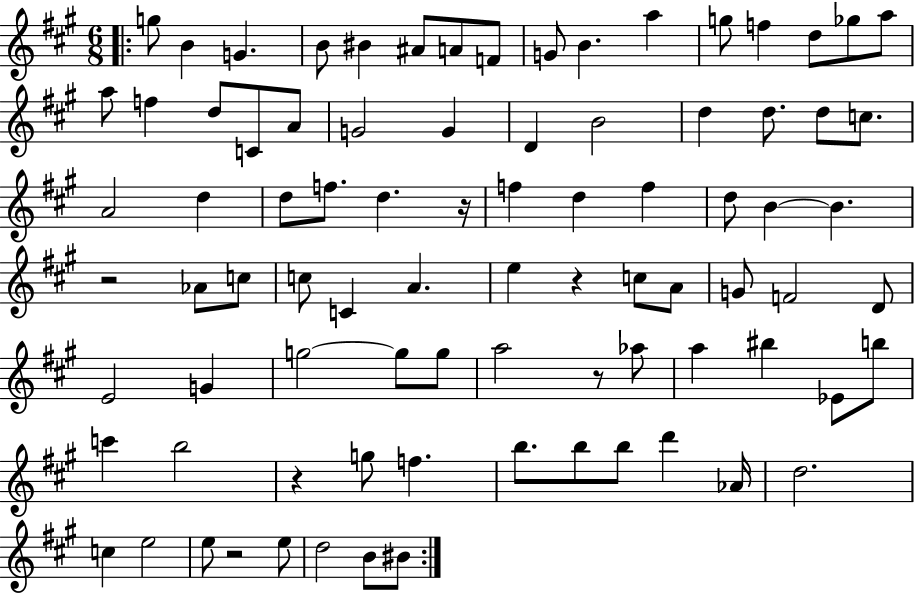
{
  \clef treble
  \numericTimeSignature
  \time 6/8
  \key a \major
  \repeat volta 2 { \bar ".|:" g''8 b'4 g'4. | b'8 bis'4 ais'8 a'8 f'8 | g'8 b'4. a''4 | g''8 f''4 d''8 ges''8 a''8 | \break a''8 f''4 d''8 c'8 a'8 | g'2 g'4 | d'4 b'2 | d''4 d''8. d''8 c''8. | \break a'2 d''4 | d''8 f''8. d''4. r16 | f''4 d''4 f''4 | d''8 b'4~ b'4. | \break r2 aes'8 c''8 | c''8 c'4 a'4. | e''4 r4 c''8 a'8 | g'8 f'2 d'8 | \break e'2 g'4 | g''2~ g''8 g''8 | a''2 r8 aes''8 | a''4 bis''4 ees'8 b''8 | \break c'''4 b''2 | r4 g''8 f''4. | b''8. b''8 b''8 d'''4 aes'16 | d''2. | \break c''4 e''2 | e''8 r2 e''8 | d''2 b'8 bis'8 | }
}